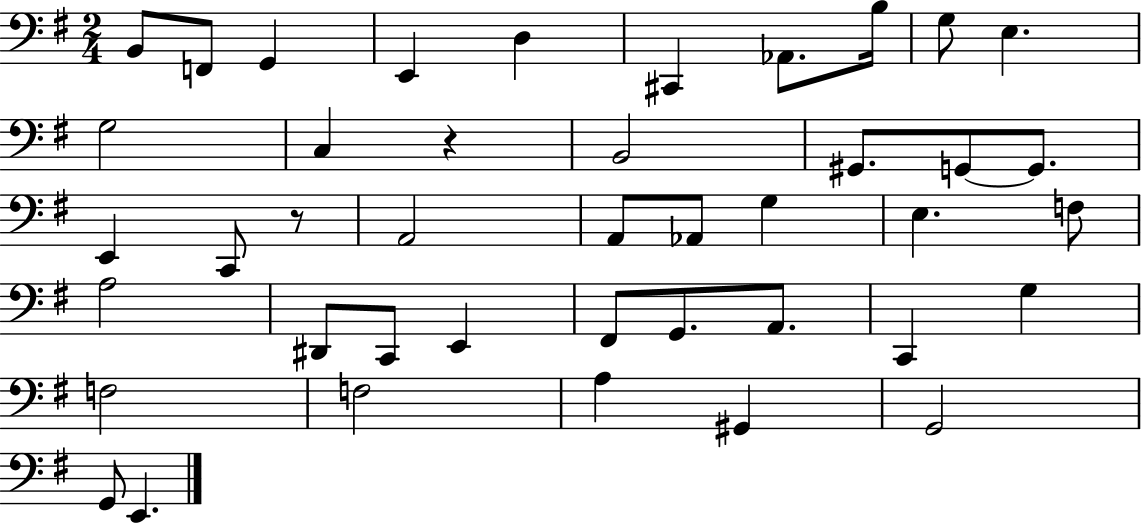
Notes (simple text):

B2/e F2/e G2/q E2/q D3/q C#2/q Ab2/e. B3/s G3/e E3/q. G3/h C3/q R/q B2/h G#2/e. G2/e G2/e. E2/q C2/e R/e A2/h A2/e Ab2/e G3/q E3/q. F3/e A3/h D#2/e C2/e E2/q F#2/e G2/e. A2/e. C2/q G3/q F3/h F3/h A3/q G#2/q G2/h G2/e E2/q.